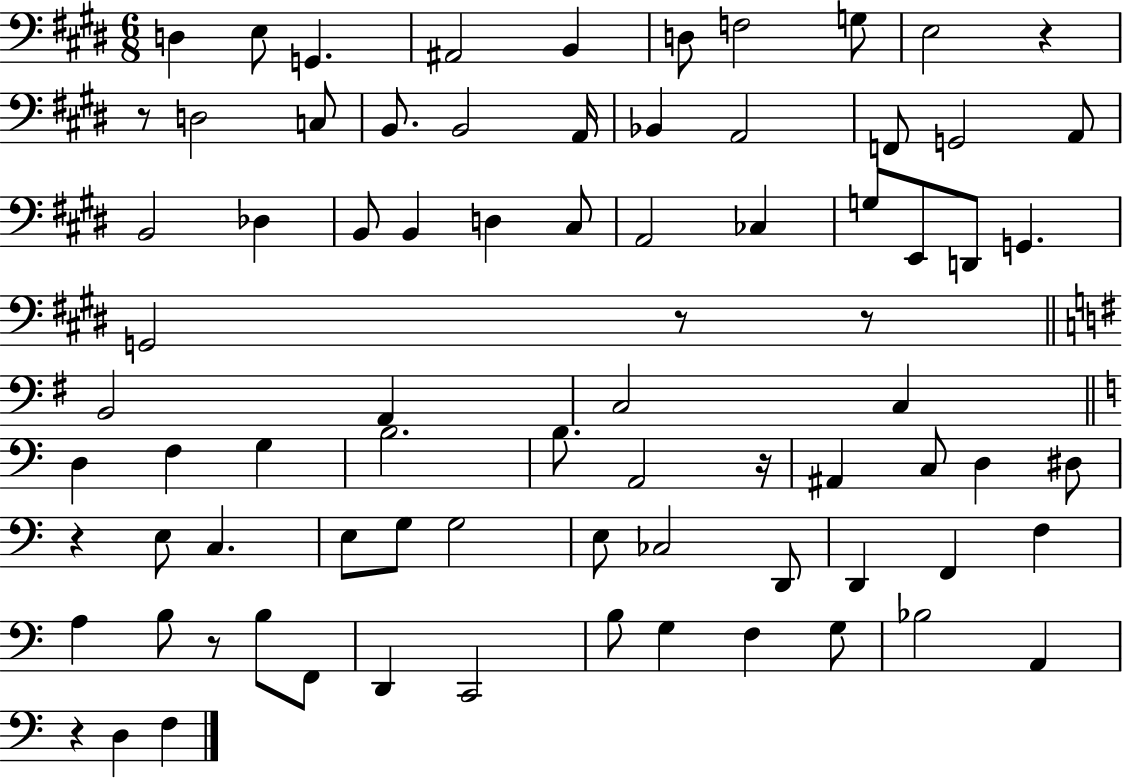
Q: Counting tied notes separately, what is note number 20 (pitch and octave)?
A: B2